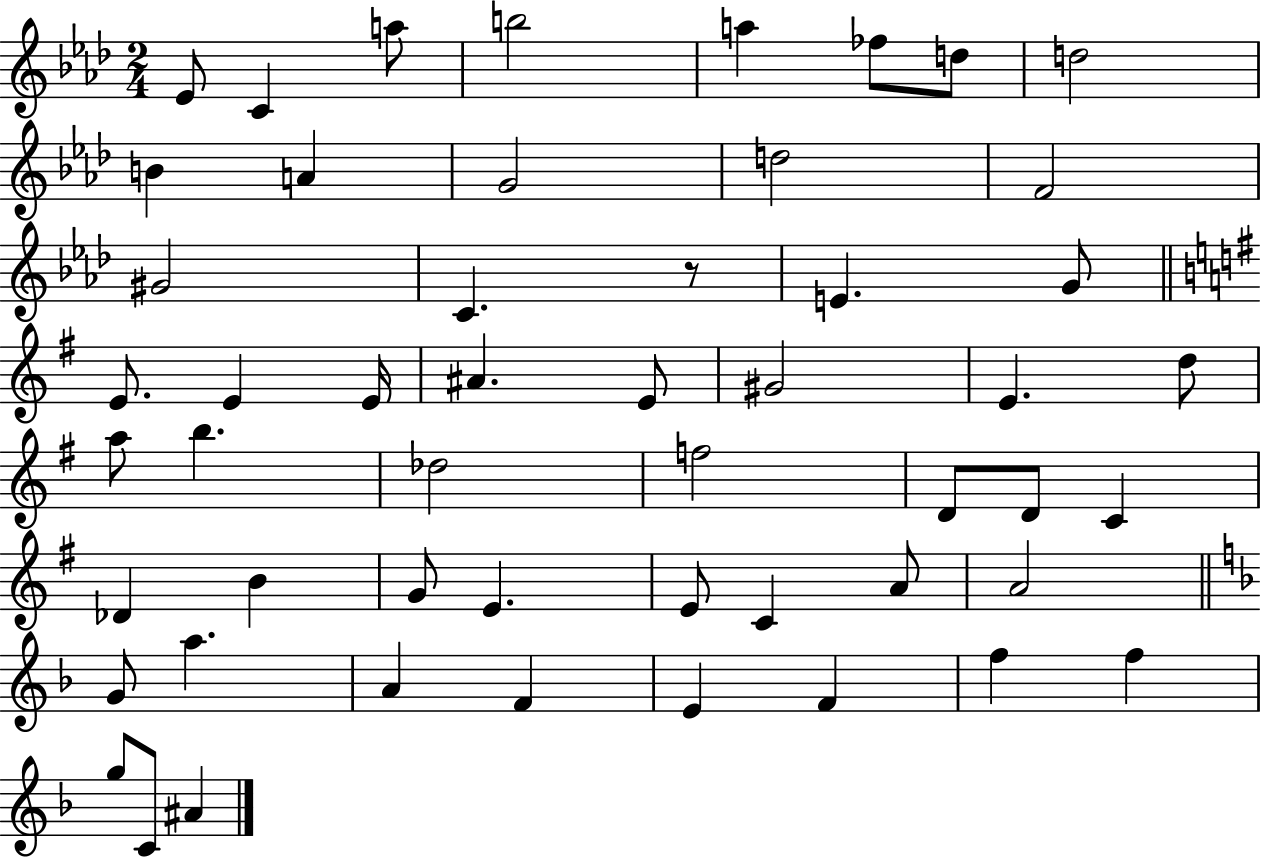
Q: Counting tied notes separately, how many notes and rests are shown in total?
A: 52